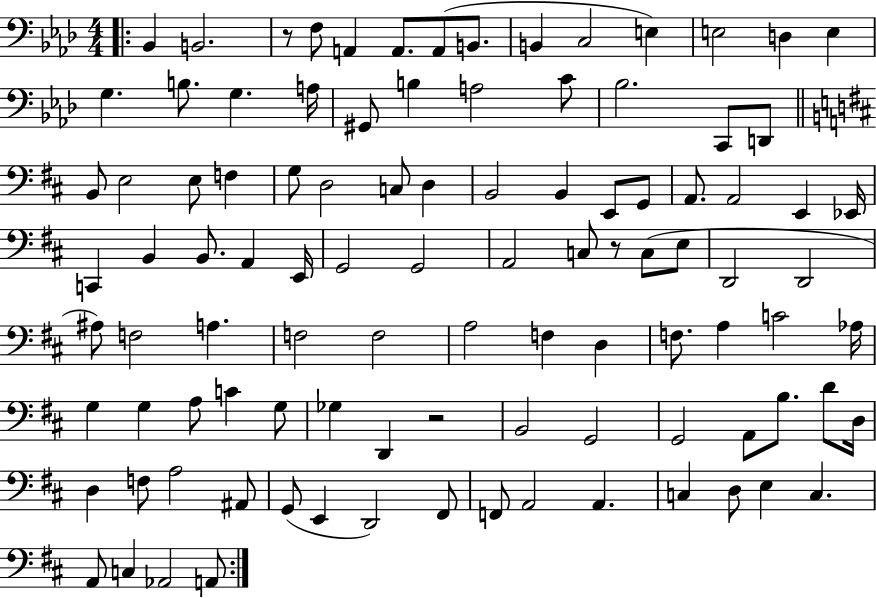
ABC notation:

X:1
T:
M:4/4
L:1/8
K:Ab clef=bass
|: B,,2 =B,,6 | z F, =A,,2 =A,,3/2 (=A,, =B,,3/2 | =B,,2 C,4 =E,2) | =E,4 =D,2 =E,2 |
G,3 =B,3/2 G,3 =A,/2 | ^G,, =B,2 =A,4 C | B,6 C,, =D,, ||
K:Bm clef=bass
B,, E,4 E, =F,2 | G, D,4 =C, D,2 | B,,4 B,,2 E,, G,, | A,,3/2 A,,4 E,,2 _E,,/2 |
=C,,2 B,,2 B,,3/2 A,,2 E,,/2 | G,,4 G,,4 | A,,4 =C, z (=C, E, | D,,4 D,,4 |
^A,) =F,4 =A,3 | =F,4 =F,4 | A,4 =F,2 D,2 | =F,3/2 A,2 =C4 _A,/2 |
G,2 G,2 A, =C2 G, | _G,2 D,,2 z4 | B,,4 G,,4 | G,,4 A,, B,3/2 D D,/2 |
D,2 =F, A,4 ^A,, | (G,, E,,2 D,,4) F,, | =F,, A,,4 A,,3 | =C,2 D, E,2 =C,3 |
A,, =C,2 _A,,4 =A,, :|